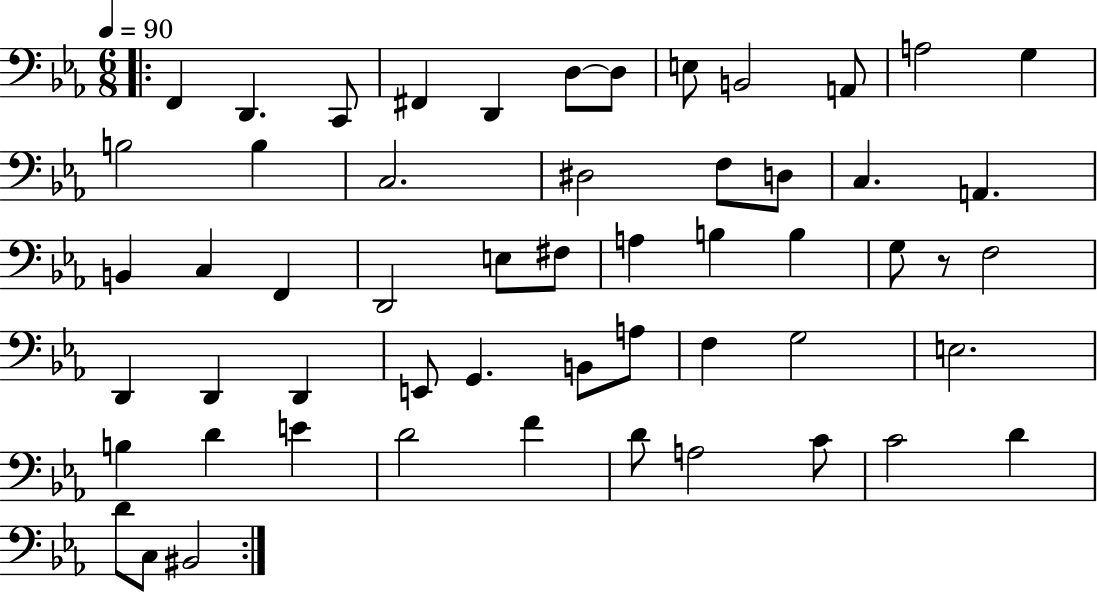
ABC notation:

X:1
T:
M:6/8
L:1/8
Q:1/4=90
K:Eb clef=bass
|: F,,2 D,,3 C,, | ^F,,2 D,,2 D,- D, | =E, =B,,4 =A,, | =A,4 G,2 |
=B,4 =B,2 | C,6 | ^D,4 F, =D, | C,3 =A,,3 |
=B,,2 C,2 F,,2 | D,,4 =E, ^F, | =A,2 =B,2 =B,2 | G, z F,4 |
D,,2 D,,2 D,,2 | =E,, G,,3 =B,, =A, | F,2 G,4 | =E,6 |
=B,2 D2 =E2 | D4 F2 | D =A,4 C | C4 D2 |
D C, ^B,,4 :|